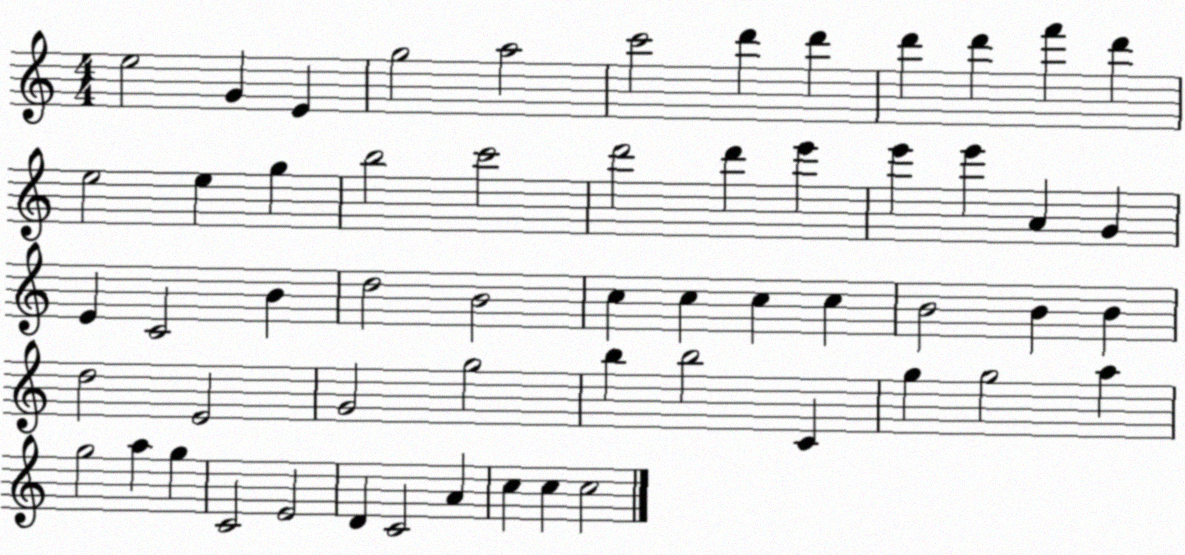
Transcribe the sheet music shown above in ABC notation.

X:1
T:
M:4/4
L:1/8
K:C
e4 G2 E2 | g4 a4 | c'4 d'2 d'2 | d'2 d'2 f'2 d'2 |
e4 e2 g2 | b4 c'4 | d'4 d'2 e'2 | e'2 e'2 A2 G2 |
E2 C4 B2 | d4 B4 | c2 c2 c2 c2 | B4 B2 B2 |
d4 E4 | G4 g4 | b2 b4 C2 | g2 g4 a2 |
g4 a2 g2 | C4 E4 | D2 C4 A2 | c2 c2 c4 |]